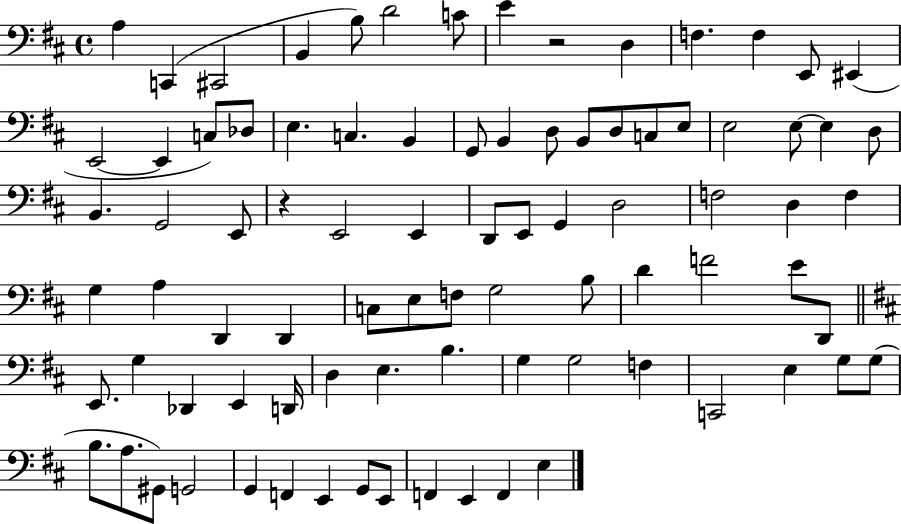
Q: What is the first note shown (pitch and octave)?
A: A3